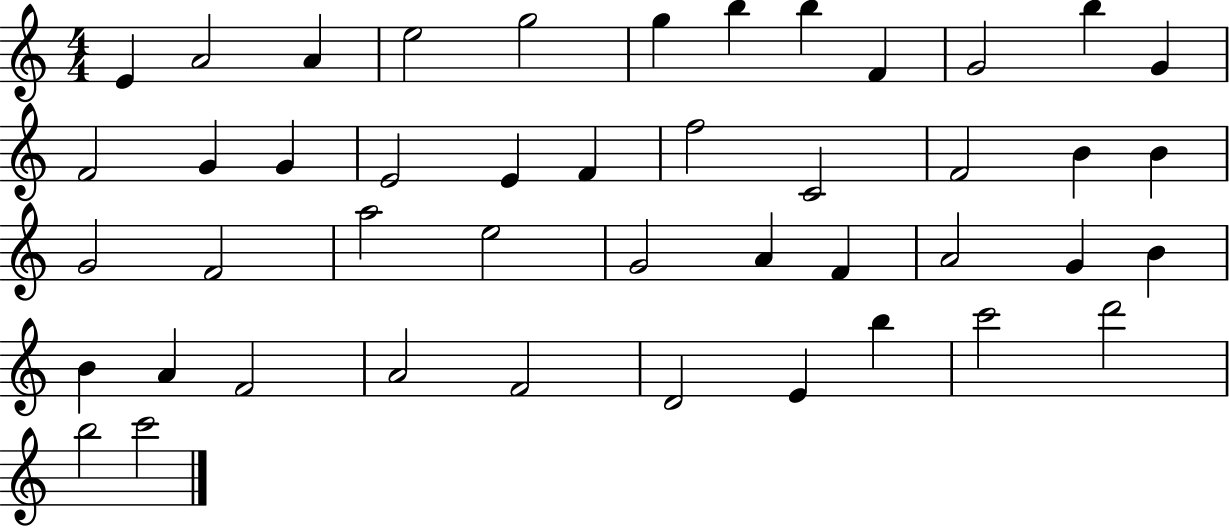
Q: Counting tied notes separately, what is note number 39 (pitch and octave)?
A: D4